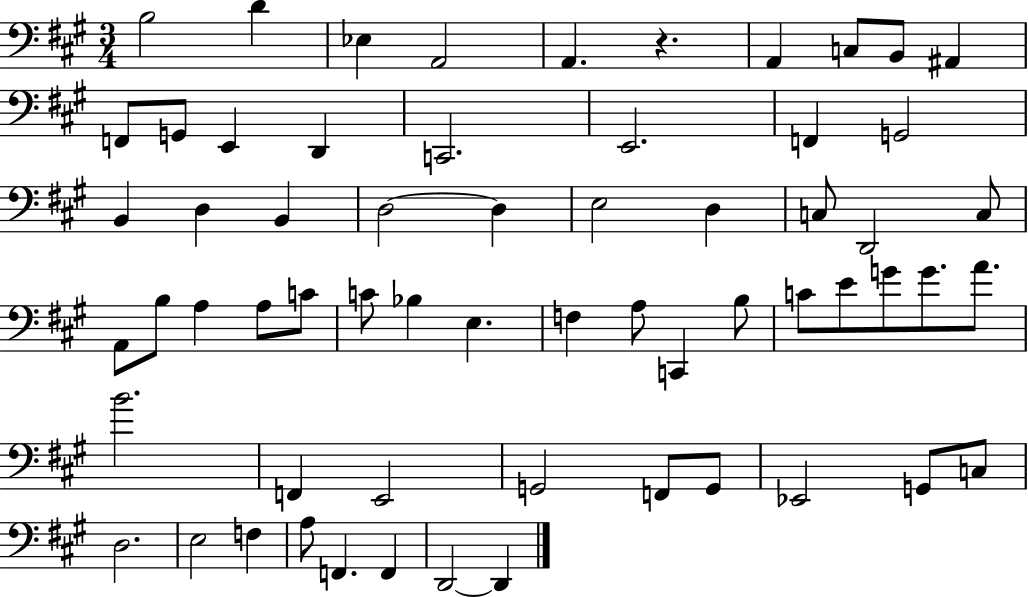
{
  \clef bass
  \numericTimeSignature
  \time 3/4
  \key a \major
  b2 d'4 | ees4 a,2 | a,4. r4. | a,4 c8 b,8 ais,4 | \break f,8 g,8 e,4 d,4 | c,2. | e,2. | f,4 g,2 | \break b,4 d4 b,4 | d2~ d4 | e2 d4 | c8 d,2 c8 | \break a,8 b8 a4 a8 c'8 | c'8 bes4 e4. | f4 a8 c,4 b8 | c'8 e'8 g'8 g'8. a'8. | \break b'2. | f,4 e,2 | g,2 f,8 g,8 | ees,2 g,8 c8 | \break d2. | e2 f4 | a8 f,4. f,4 | d,2~ d,4 | \break \bar "|."
}